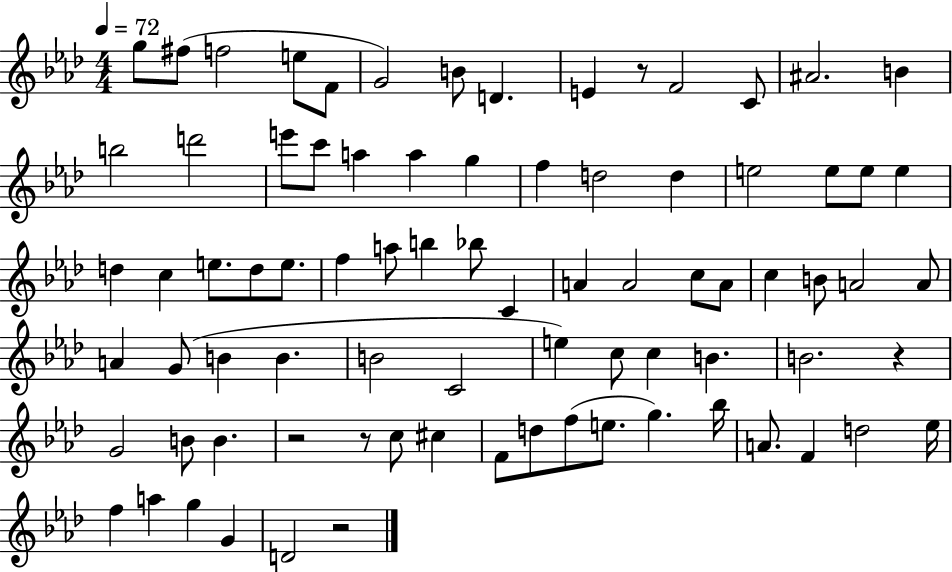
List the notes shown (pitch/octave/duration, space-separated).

G5/e F#5/e F5/h E5/e F4/e G4/h B4/e D4/q. E4/q R/e F4/h C4/e A#4/h. B4/q B5/h D6/h E6/e C6/e A5/q A5/q G5/q F5/q D5/h D5/q E5/h E5/e E5/e E5/q D5/q C5/q E5/e. D5/e E5/e. F5/q A5/e B5/q Bb5/e C4/q A4/q A4/h C5/e A4/e C5/q B4/e A4/h A4/e A4/q G4/e B4/q B4/q. B4/h C4/h E5/q C5/e C5/q B4/q. B4/h. R/q G4/h B4/e B4/q. R/h R/e C5/e C#5/q F4/e D5/e F5/e E5/e. G5/q. Bb5/s A4/e. F4/q D5/h Eb5/s F5/q A5/q G5/q G4/q D4/h R/h